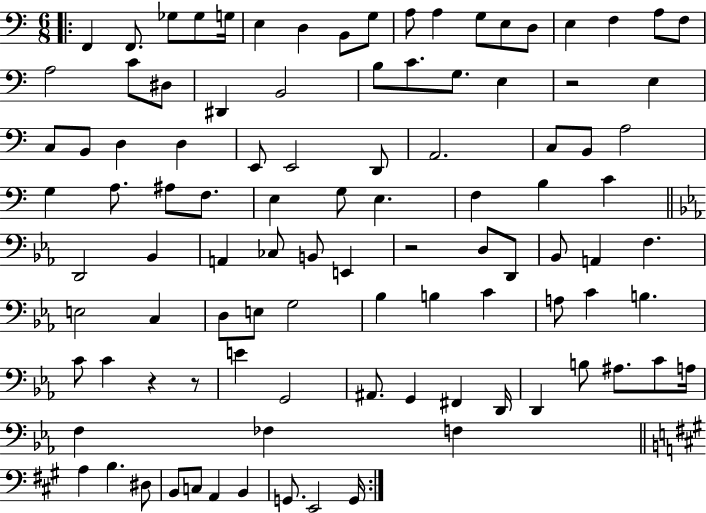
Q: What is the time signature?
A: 6/8